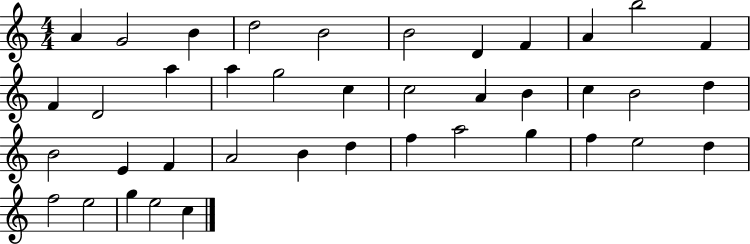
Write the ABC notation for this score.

X:1
T:
M:4/4
L:1/8
K:C
A2 G4 B2 | d4 B4 | B4 D2 F2 | A2 b4 F2 |
F2 D4 a2 | a2 g4 c2 | c4 A2 B2 | c2 B4 d2 |
B4 E2 F2 | A4 B2 d2 | f2 a4 g2 | f2 e4 d2 |
f4 e4 | g2 e4 c2 |]